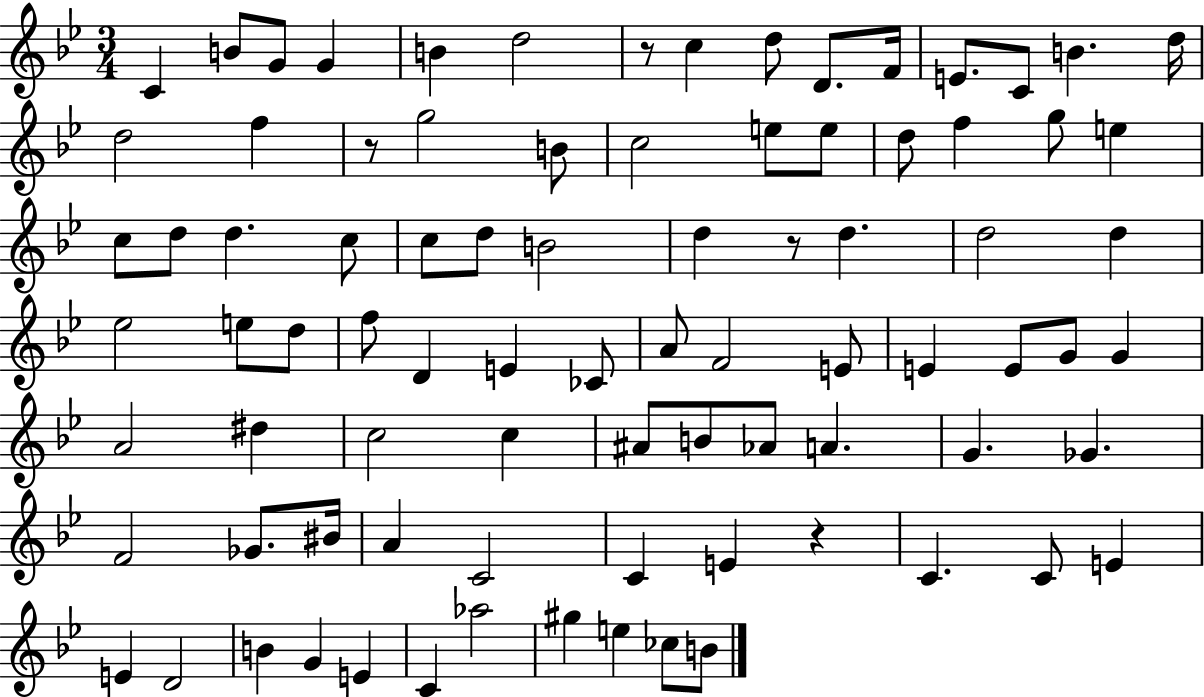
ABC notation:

X:1
T:
M:3/4
L:1/8
K:Bb
C2 =B G G2 | =B2 d4 | z c2 d D3/2 F/2 | =E3/2 C =B3 d/2 |
d4 f2 | z g4 =B | c4 =e =e | d f2 g =e2 |
c d d3 c | c d =B4 | d2 z d3 | d4 d2 |
e4 =e d | f D2 =E2 _C | A F4 =E | =E2 =E G G2 |
A4 ^d2 | c4 c2 | ^A =B _A =A3 | G3 _G3 |
F4 _G3/2 ^B/2 | A2 C4 | C2 =E2 z2 | C3 C =E2 |
=E2 D4 | =B2 G2 =E2 | C2 _a4 | ^g2 =e2 _c =B |]